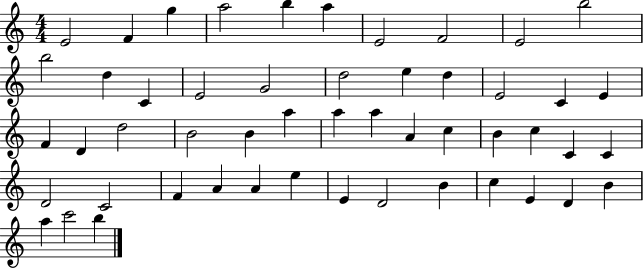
E4/h F4/q G5/q A5/h B5/q A5/q E4/h F4/h E4/h B5/h B5/h D5/q C4/q E4/h G4/h D5/h E5/q D5/q E4/h C4/q E4/q F4/q D4/q D5/h B4/h B4/q A5/q A5/q A5/q A4/q C5/q B4/q C5/q C4/q C4/q D4/h C4/h F4/q A4/q A4/q E5/q E4/q D4/h B4/q C5/q E4/q D4/q B4/q A5/q C6/h B5/q